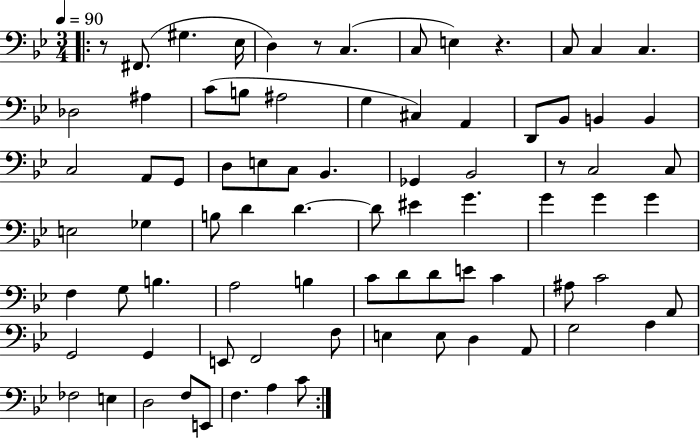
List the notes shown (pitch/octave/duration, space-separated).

R/e F#2/e. G#3/q. Eb3/s D3/q R/e C3/q. C3/e E3/q R/q. C3/e C3/q C3/q. Db3/h A#3/q C4/e B3/e A#3/h G3/q C#3/q A2/q D2/e Bb2/e B2/q B2/q C3/h A2/e G2/e D3/e E3/e C3/e Bb2/q. Gb2/q Bb2/h R/e C3/h C3/e E3/h Gb3/q B3/e D4/q D4/q. D4/e E#4/q G4/q. G4/q G4/q G4/q F3/q G3/e B3/q. A3/h B3/q C4/e D4/e D4/e E4/e C4/q A#3/e C4/h A2/e G2/h G2/q E2/e F2/h F3/e E3/q E3/e D3/q A2/e G3/h A3/q Fb3/h E3/q D3/h F3/e E2/e F3/q. A3/q C4/e